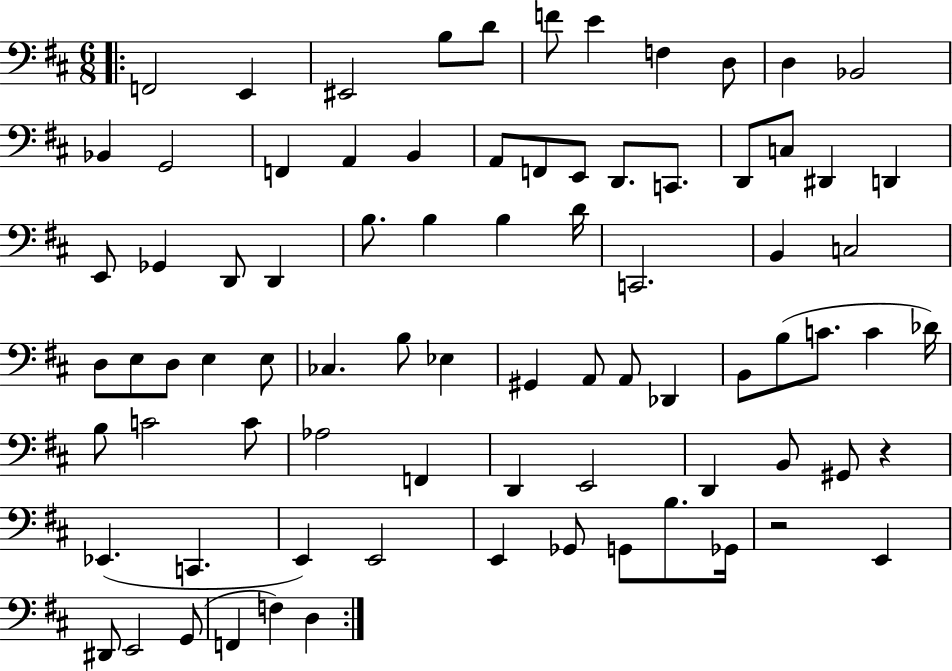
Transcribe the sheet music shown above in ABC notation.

X:1
T:
M:6/8
L:1/8
K:D clef=bass
|: =F,,4 E,,2 | ^E,,4 B, D | =F E2 =F,2 D, | D,2 _B,,4 |
_B,,2 G,,4 | =F,,2 A,,2 B,,2 | A,, =F,, E,, D,,3/2 =C,,3/2 | D,, =C, ^D,,2 =D,,2 |
E,, _G,,2 D,, D,,2 | B,3/2 B,2 B,2 D/2 | =C,,6 | B,,2 =C,4 |
D, E, D, E,2 E, | _C,3 B, _E,2 | ^G,,2 A,, A,, _D,,2 | B,, (B, =C3/2 =C2 _D/2) |
B, =C4 =C | _A,4 =F,,2 | D,,2 E,,4 | D,,2 B,, ^G,, z2 |
(_E,,3 =C,,3 | E,,2) E,,4 | E,,2 _G,, =G,, B,3/2 _G,,/2 | z4 E,,2 |
^D,, E,,4 (G,, | =F,,2 =F,2) D,2 :|